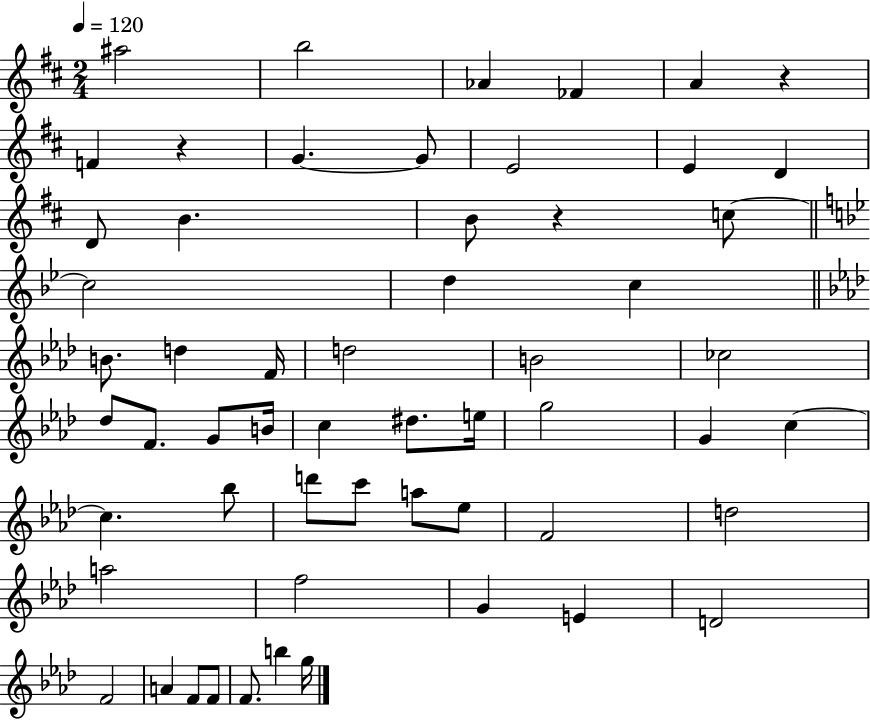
X:1
T:
M:2/4
L:1/8
Q:1/4=120
K:D
^a4 | b4 | _A2 _F2 | A2 z2 |
=F2 z2 | G3- G | E4 | E2 D2 |
D B3 | B z2 =c- ||
K:Gm
c4 | d2 c2 ||
K:Fm
=B3/2 =d2 F/2 | =d4 | =B4 | _c4 |
d F3/2 G =B/2 | c2 ^d3/2 =e/2 | g4 | G2 c2- |
c3 b | =d' c' =a e | F4 | =d4 |
=a4 | f4 | G2 =E2 | =D4 |
F4 | =A2 F F | F3/2 =b2 g/2 |]